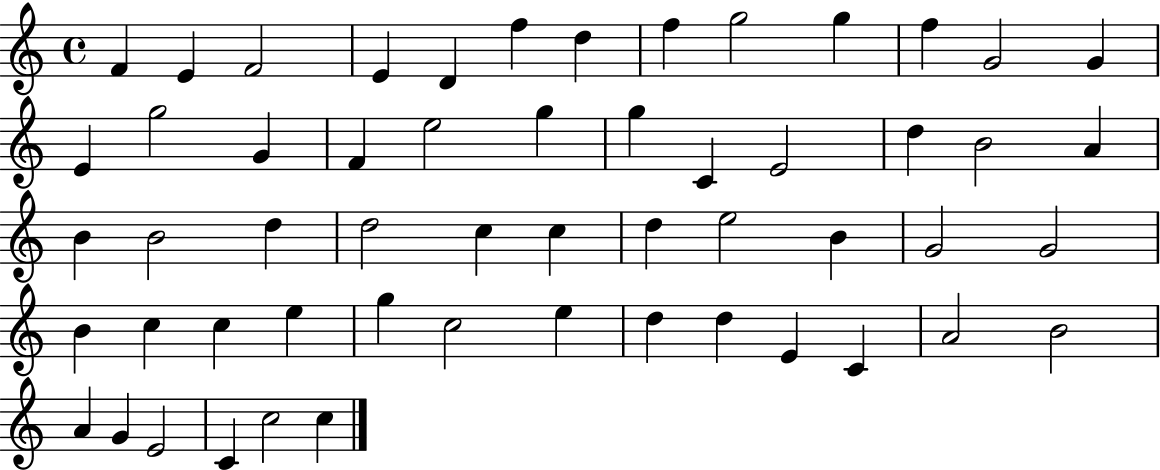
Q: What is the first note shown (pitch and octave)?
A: F4